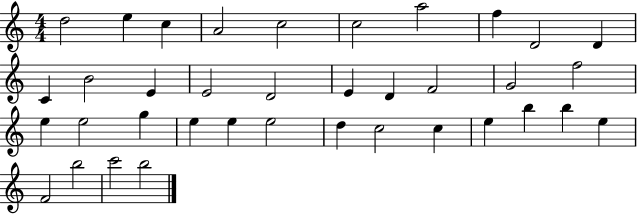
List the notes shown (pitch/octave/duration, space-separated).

D5/h E5/q C5/q A4/h C5/h C5/h A5/h F5/q D4/h D4/q C4/q B4/h E4/q E4/h D4/h E4/q D4/q F4/h G4/h F5/h E5/q E5/h G5/q E5/q E5/q E5/h D5/q C5/h C5/q E5/q B5/q B5/q E5/q F4/h B5/h C6/h B5/h